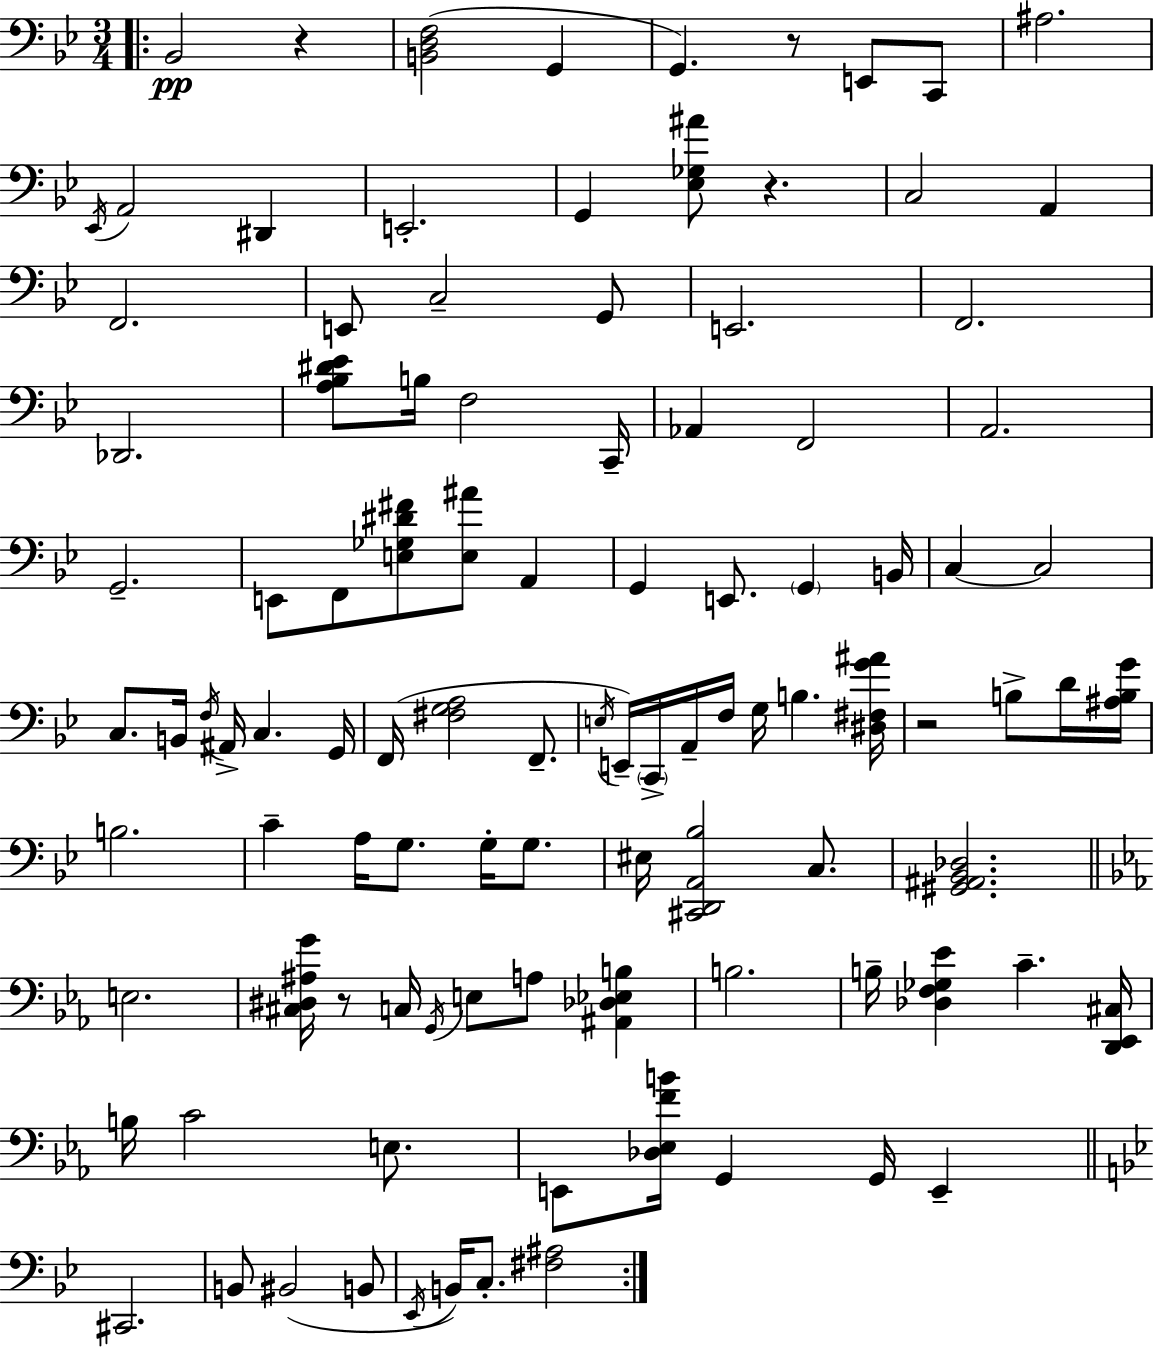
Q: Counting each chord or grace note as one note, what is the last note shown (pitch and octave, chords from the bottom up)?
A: [F#3,A#3]